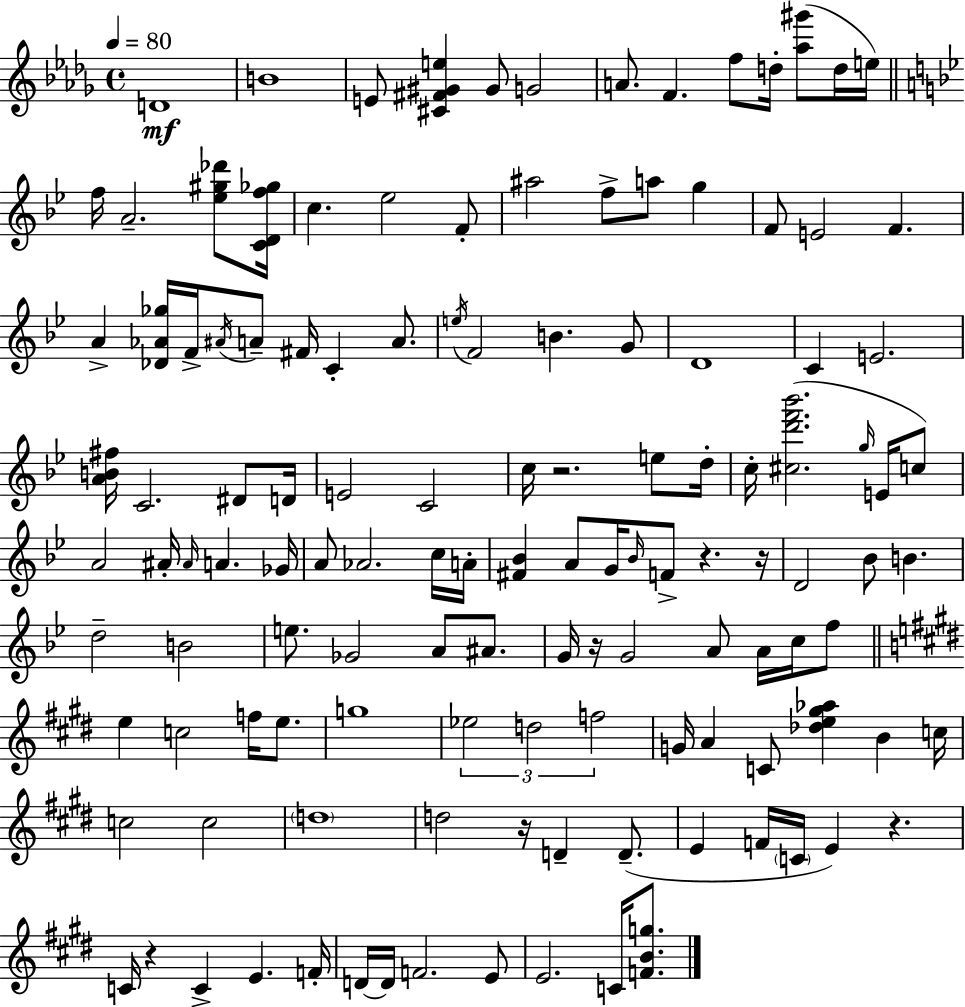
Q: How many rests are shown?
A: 7